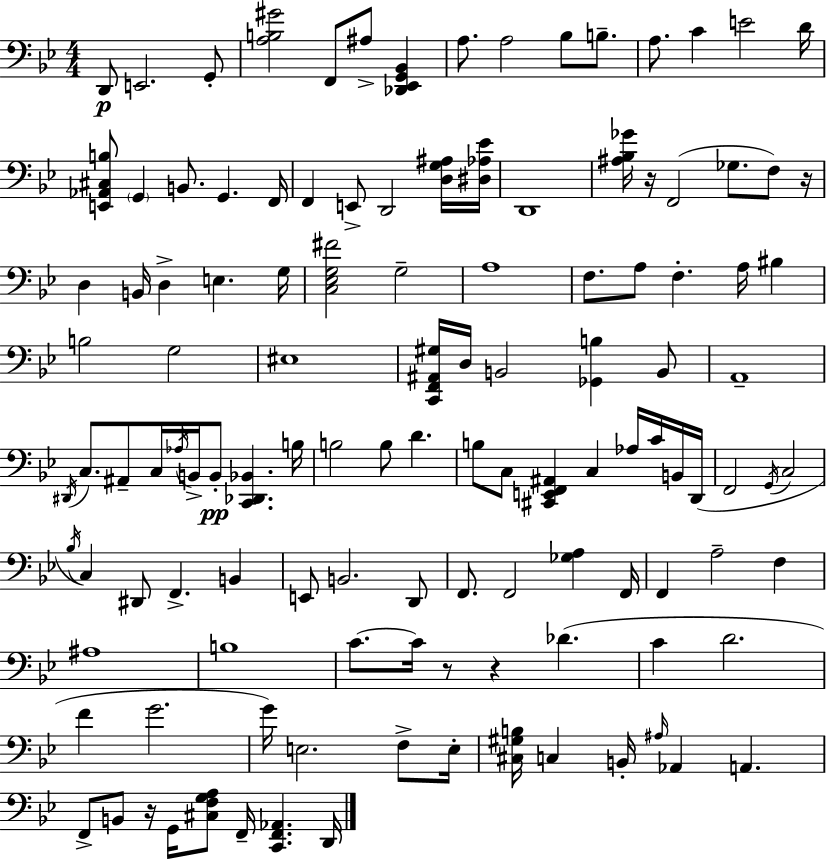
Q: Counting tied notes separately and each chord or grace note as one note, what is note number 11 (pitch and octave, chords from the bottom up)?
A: B3